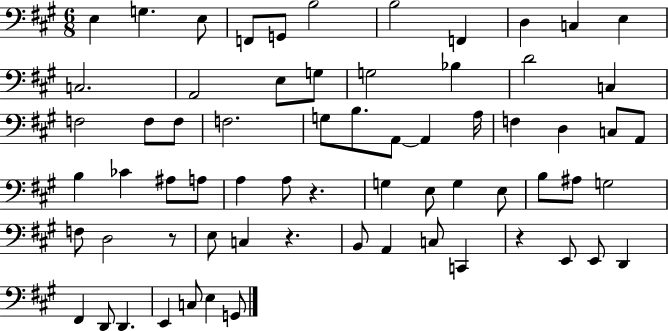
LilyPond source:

{
  \clef bass
  \numericTimeSignature
  \time 6/8
  \key a \major
  e4 g4. e8 | f,8 g,8 b2 | b2 f,4 | d4 c4 e4 | \break c2. | a,2 e8 g8 | g2 bes4 | d'2 c4 | \break f2 f8 f8 | f2. | g8 b8. a,8~ a,4 a16 | f4 d4 c8 a,8 | \break b4 ces'4 ais8 a8 | a4 a8 r4. | g4 e8 g4 e8 | b8 ais8 g2 | \break f8 d2 r8 | e8 c4 r4. | b,8 a,4 c8 c,4 | r4 e,8 e,8 d,4 | \break fis,4 d,8 d,4. | e,4 c8 e4 g,8 | \bar "|."
}